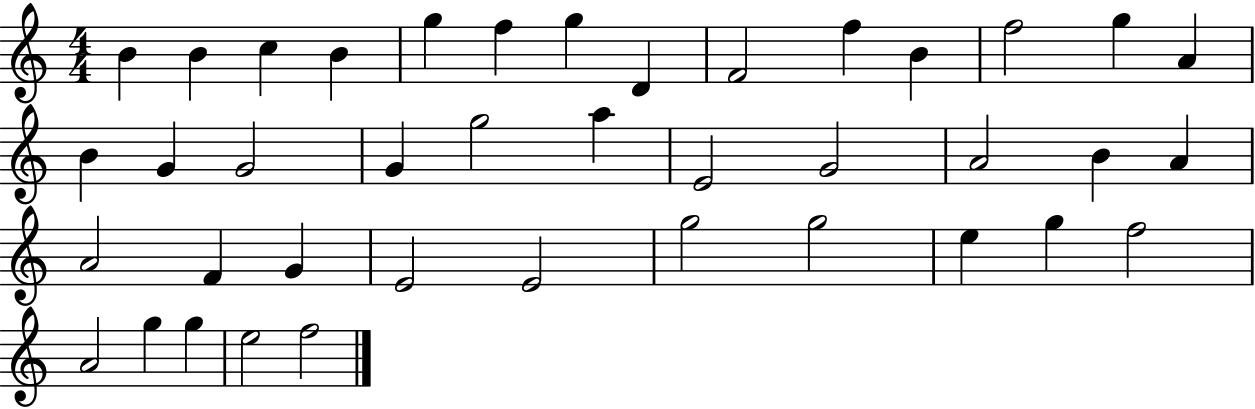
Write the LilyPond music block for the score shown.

{
  \clef treble
  \numericTimeSignature
  \time 4/4
  \key c \major
  b'4 b'4 c''4 b'4 | g''4 f''4 g''4 d'4 | f'2 f''4 b'4 | f''2 g''4 a'4 | \break b'4 g'4 g'2 | g'4 g''2 a''4 | e'2 g'2 | a'2 b'4 a'4 | \break a'2 f'4 g'4 | e'2 e'2 | g''2 g''2 | e''4 g''4 f''2 | \break a'2 g''4 g''4 | e''2 f''2 | \bar "|."
}